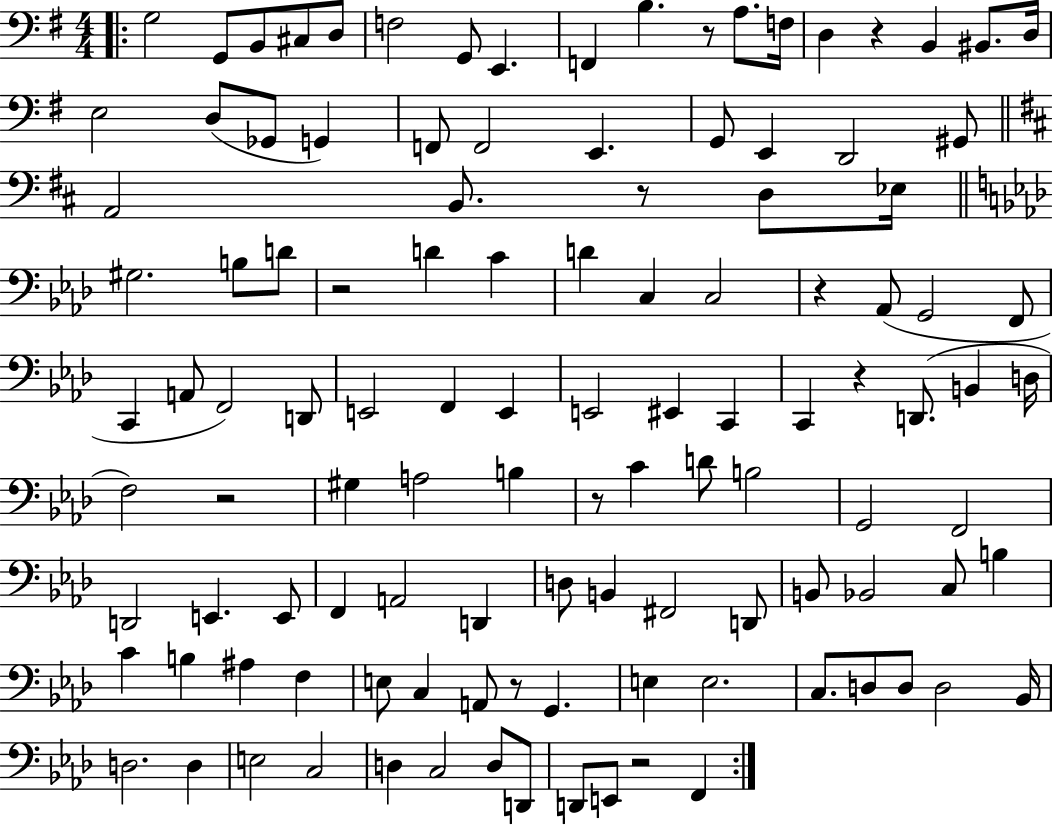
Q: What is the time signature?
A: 4/4